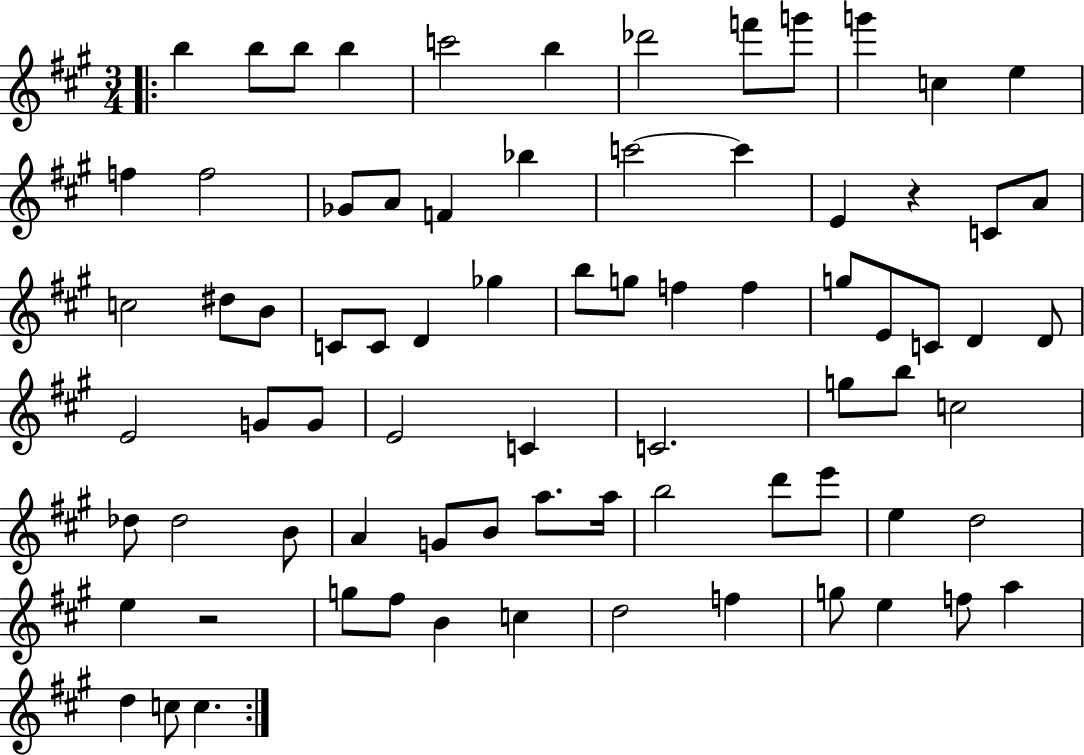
B5/q B5/e B5/e B5/q C6/h B5/q Db6/h F6/e G6/e G6/q C5/q E5/q F5/q F5/h Gb4/e A4/e F4/q Bb5/q C6/h C6/q E4/q R/q C4/e A4/e C5/h D#5/e B4/e C4/e C4/e D4/q Gb5/q B5/e G5/e F5/q F5/q G5/e E4/e C4/e D4/q D4/e E4/h G4/e G4/e E4/h C4/q C4/h. G5/e B5/e C5/h Db5/e Db5/h B4/e A4/q G4/e B4/e A5/e. A5/s B5/h D6/e E6/e E5/q D5/h E5/q R/h G5/e F#5/e B4/q C5/q D5/h F5/q G5/e E5/q F5/e A5/q D5/q C5/e C5/q.